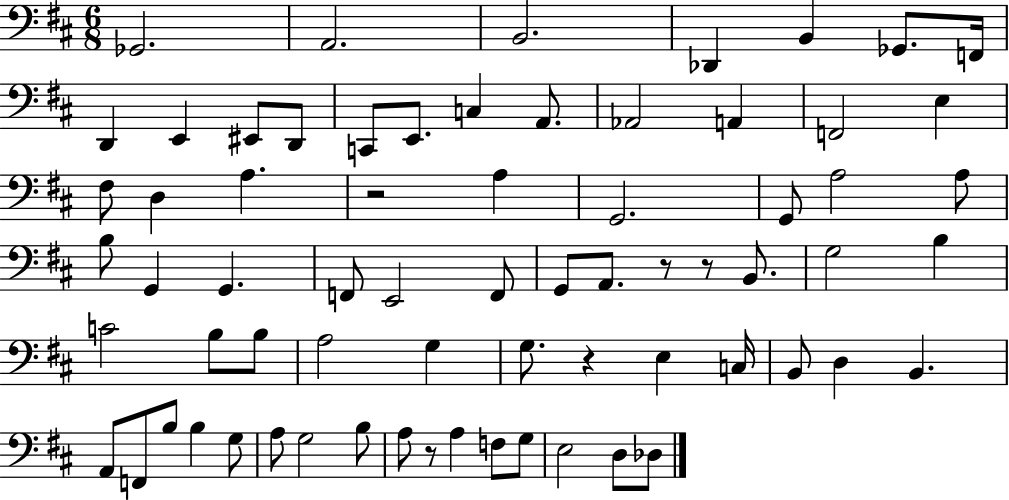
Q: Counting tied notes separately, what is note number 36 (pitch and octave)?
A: B2